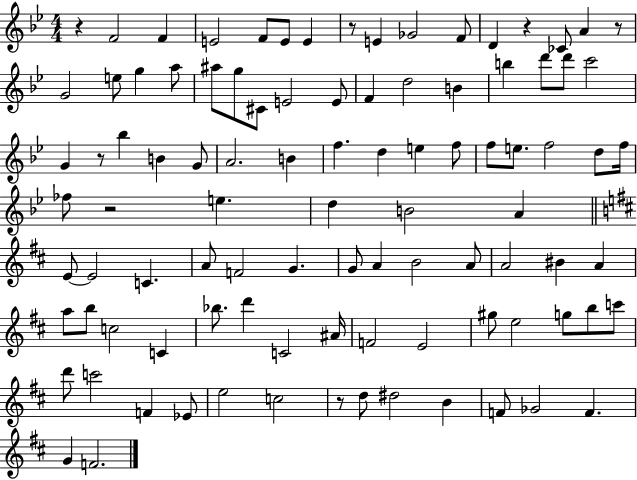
X:1
T:
M:4/4
L:1/8
K:Bb
z2 F4 F2 | =E4 F =E =E2 | z =E2 _G4 F | D2 z2 _C A2 z |
G4 =e g2 a | ^a g ^C =E4 =E | F2 d4 =B2 | =b2 d' d' c'4 |
G2 z b2 =B2 G | A6 =B2 | f3 d2 =e2 f | f =e3/2 f4 d f/2 |
_f z4 =e3 | d2 =B4 A2 ||
K:D
E- E4 =C3 | A =F4 G3 | G A2 B4 A | A4 ^B2 A2 |
a b =c4 =C2 | _b3/2 d'2 =C4 ^A/2 | =F4 E4 | ^g e4 =g b =c' |
d' =c'4 =F2 _E | e4 =c4 | z d ^d4 B2 | =F _G4 =F3 |
G2 =F6 |]